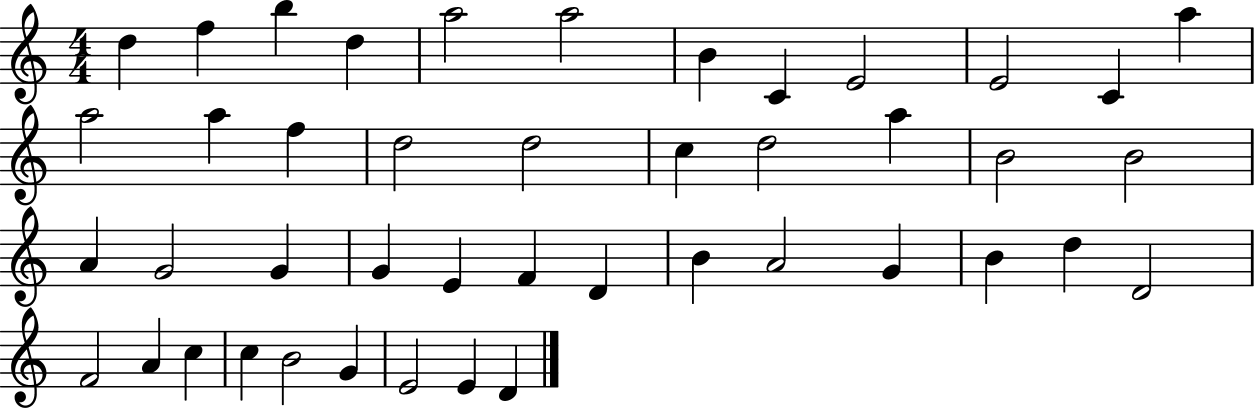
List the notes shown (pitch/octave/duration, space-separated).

D5/q F5/q B5/q D5/q A5/h A5/h B4/q C4/q E4/h E4/h C4/q A5/q A5/h A5/q F5/q D5/h D5/h C5/q D5/h A5/q B4/h B4/h A4/q G4/h G4/q G4/q E4/q F4/q D4/q B4/q A4/h G4/q B4/q D5/q D4/h F4/h A4/q C5/q C5/q B4/h G4/q E4/h E4/q D4/q